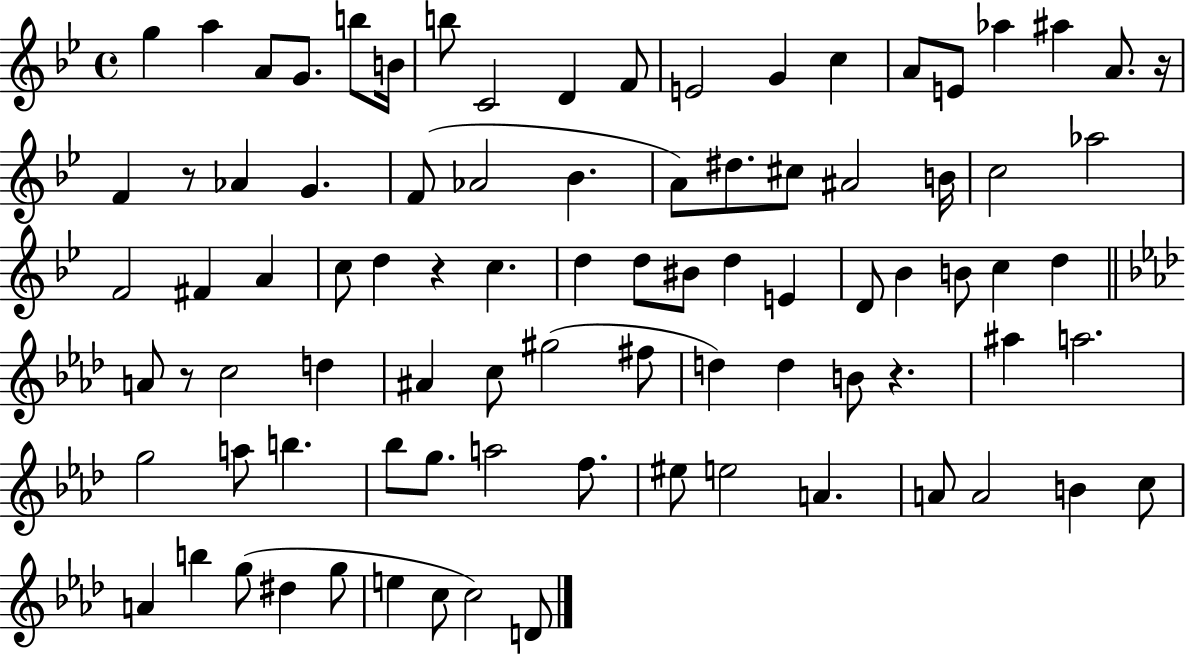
{
  \clef treble
  \time 4/4
  \defaultTimeSignature
  \key bes \major
  g''4 a''4 a'8 g'8. b''8 b'16 | b''8 c'2 d'4 f'8 | e'2 g'4 c''4 | a'8 e'8 aes''4 ais''4 a'8. r16 | \break f'4 r8 aes'4 g'4. | f'8( aes'2 bes'4. | a'8) dis''8. cis''8 ais'2 b'16 | c''2 aes''2 | \break f'2 fis'4 a'4 | c''8 d''4 r4 c''4. | d''4 d''8 bis'8 d''4 e'4 | d'8 bes'4 b'8 c''4 d''4 | \break \bar "||" \break \key aes \major a'8 r8 c''2 d''4 | ais'4 c''8 gis''2( fis''8 | d''4) d''4 b'8 r4. | ais''4 a''2. | \break g''2 a''8 b''4. | bes''8 g''8. a''2 f''8. | eis''8 e''2 a'4. | a'8 a'2 b'4 c''8 | \break a'4 b''4 g''8( dis''4 g''8 | e''4 c''8 c''2) d'8 | \bar "|."
}